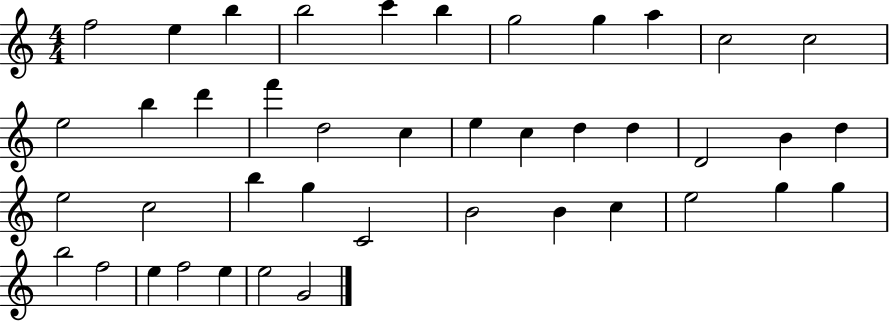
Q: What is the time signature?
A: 4/4